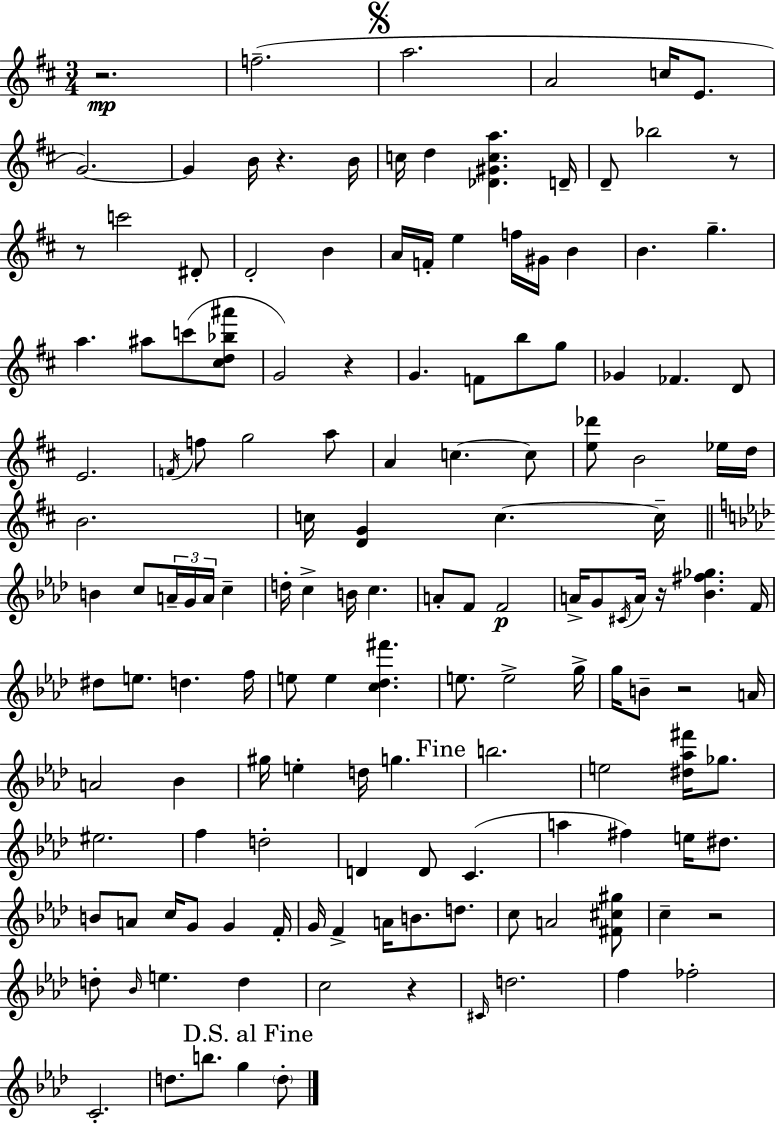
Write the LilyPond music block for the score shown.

{
  \clef treble
  \numericTimeSignature
  \time 3/4
  \key d \major
  r2.\mp | f''2.--( | \mark \markup { \musicglyph "scripts.segno" } a''2. | a'2 c''16 e'8. | \break g'2.~) | g'4 b'16 r4. b'16 | c''16 d''4 <des' gis' c'' a''>4. d'16-- | d'8-- bes''2 r8 | \break r8 c'''2 dis'8-. | d'2-. b'4 | a'16 f'16-. e''4 f''16 gis'16 b'4 | b'4. g''4.-- | \break a''4. ais''8 c'''8( <cis'' d'' bes'' ais'''>8 | g'2) r4 | g'4. f'8 b''8 g''8 | ges'4 fes'4. d'8 | \break e'2. | \acciaccatura { f'16 } f''8 g''2 a''8 | a'4 c''4.~ c''8 | <e'' des'''>8 b'2 ees''16 d''16 | \break b'2. | c''16 <d' g'>4 c''4.~ c''16-- | \bar "||" \break \key aes \major b'4 c''8 \tuplet 3/2 { a'16-- g'16 a'16 } c''4-- | d''16-. c''4-> b'16 c''4. | a'8-. f'8 f'2\p | a'16-> g'8 \acciaccatura { cis'16 } a'16 r16 <bes' fis'' ges''>4. f'16 | \break dis''8 e''8. d''4. f''16 | e''8 e''4 <c'' des'' fis'''>4. | e''8. e''2-> g''16-> | g''16 b'8-- r2 a'16 | \break a'2 bes'4 | gis''16 e''4-. d''16 g''4. | \once \override Score.RehearsalMark.break-visibility = #begin-of-line-invisible \once \override Score.RehearsalMark.self-alignment-X = #RIGHT \mark "Fine" b''2. | e''2 <dis'' aes'' fis'''>16 ges''8. | \break eis''2. | f''4 d''2-. | d'4 d'8 c'4.( | a''4 fis''4) e''16 dis''8. | \break b'8 a'8 c''16 g'8 g'4 f'16-. | g'16 f'4-> a'16 b'8. d''8. | c''8 a'2 <fis' cis'' gis''>8 | c''4-- r2 | \break d''8-. \grace { bes'16 } e''4. d''4 | c''2 r4 | \grace { cis'16 } d''2. | f''4 fes''2-. | \break c'2.-. | d''8. b''8. g''4 \parenthesize d''8-. | \once \override Score.RehearsalMark.break-visibility = #begin-of-line-invisible \once \override Score.RehearsalMark.self-alignment-X = #RIGHT \mark "D.S. al Fine" \bar "|."
}